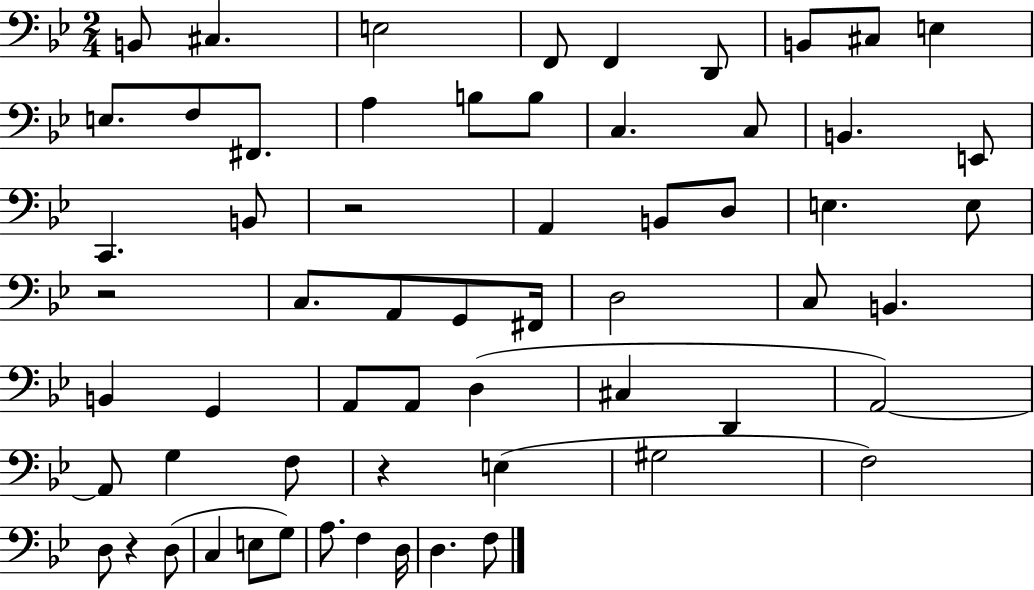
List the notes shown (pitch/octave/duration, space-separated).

B2/e C#3/q. E3/h F2/e F2/q D2/e B2/e C#3/e E3/q E3/e. F3/e F#2/e. A3/q B3/e B3/e C3/q. C3/e B2/q. E2/e C2/q. B2/e R/h A2/q B2/e D3/e E3/q. E3/e R/h C3/e. A2/e G2/e F#2/s D3/h C3/e B2/q. B2/q G2/q A2/e A2/e D3/q C#3/q D2/q A2/h A2/e G3/q F3/e R/q E3/q G#3/h F3/h D3/e R/q D3/e C3/q E3/e G3/e A3/e. F3/q D3/s D3/q. F3/e